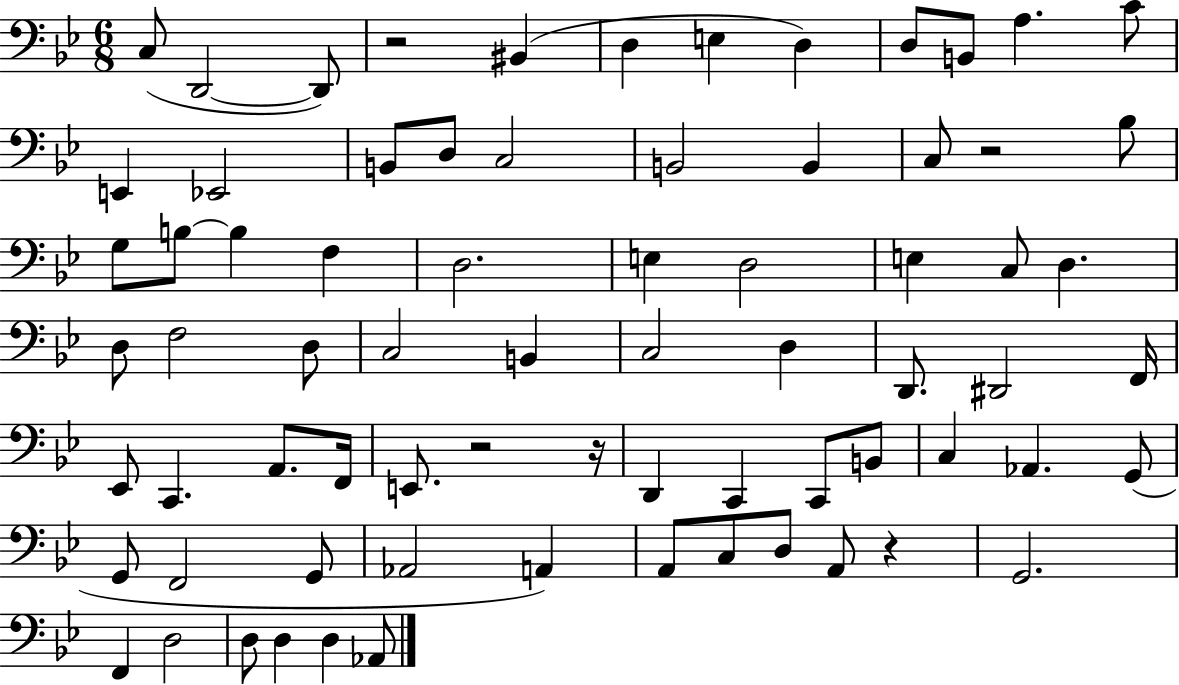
{
  \clef bass
  \numericTimeSignature
  \time 6/8
  \key bes \major
  c8( d,2~ d,8) | r2 bis,4( | d4 e4 d4) | d8 b,8 a4. c'8 | \break e,4 ees,2 | b,8 d8 c2 | b,2 b,4 | c8 r2 bes8 | \break g8 b8~ b4 f4 | d2. | e4 d2 | e4 c8 d4. | \break d8 f2 d8 | c2 b,4 | c2 d4 | d,8. dis,2 f,16 | \break ees,8 c,4. a,8. f,16 | e,8. r2 r16 | d,4 c,4 c,8 b,8 | c4 aes,4. g,8( | \break g,8 f,2 g,8 | aes,2 a,4) | a,8 c8 d8 a,8 r4 | g,2. | \break f,4 d2 | d8 d4 d4 aes,8 | \bar "|."
}